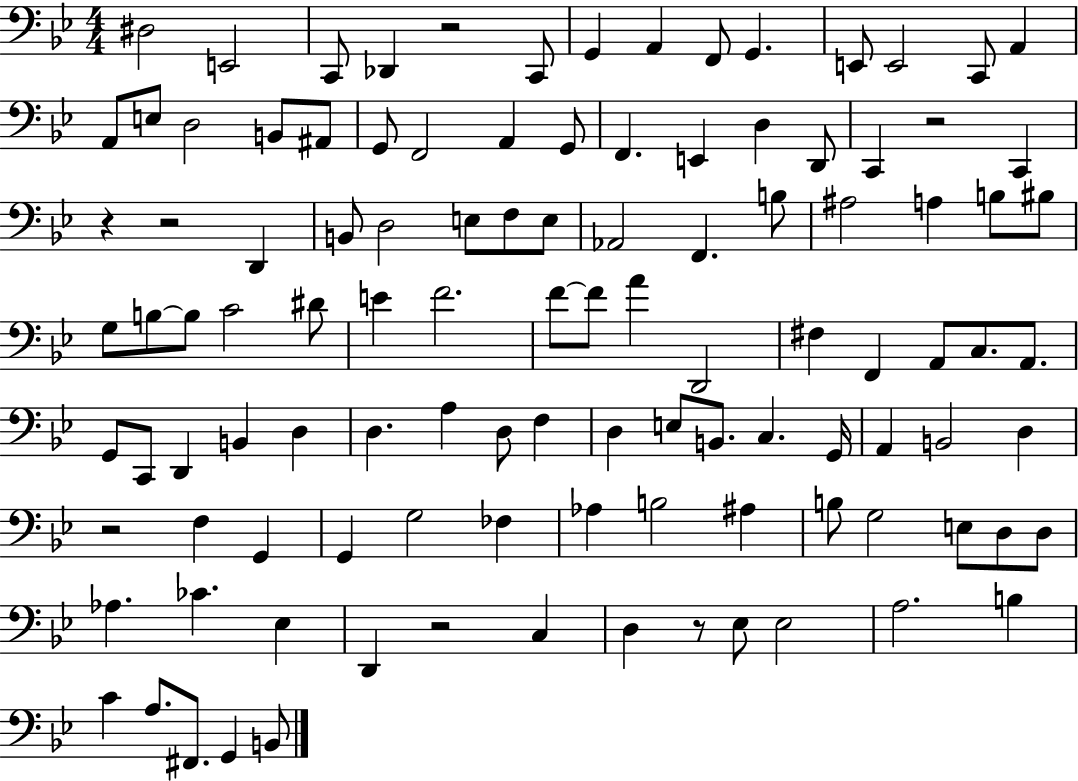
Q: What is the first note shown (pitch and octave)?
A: D#3